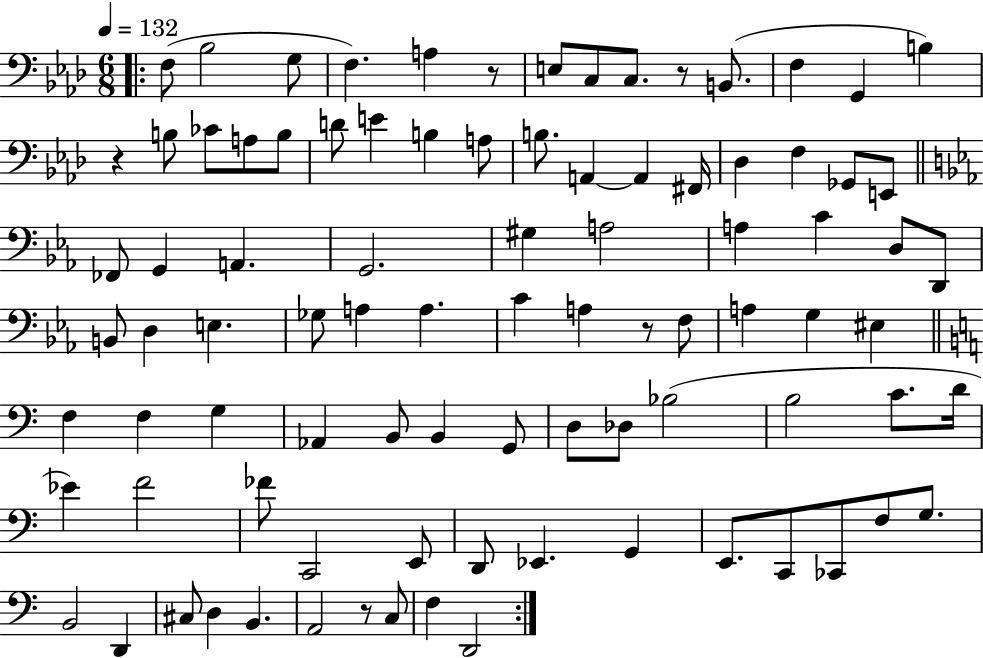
F3/e Bb3/h G3/e F3/q. A3/q R/e E3/e C3/e C3/e. R/e B2/e. F3/q G2/q B3/q R/q B3/e Cb4/e A3/e B3/e D4/e E4/q B3/q A3/e B3/e. A2/q A2/q F#2/s Db3/q F3/q Gb2/e E2/e Fb2/e G2/q A2/q. G2/h. G#3/q A3/h A3/q C4/q D3/e D2/e B2/e D3/q E3/q. Gb3/e A3/q A3/q. C4/q A3/q R/e F3/e A3/q G3/q E#3/q F3/q F3/q G3/q Ab2/q B2/e B2/q G2/e D3/e Db3/e Bb3/h B3/h C4/e. D4/s Eb4/q F4/h Fb4/e C2/h E2/e D2/e Eb2/q. G2/q E2/e. C2/e Cb2/e F3/e G3/e. B2/h D2/q C#3/e D3/q B2/q. A2/h R/e C3/e F3/q D2/h